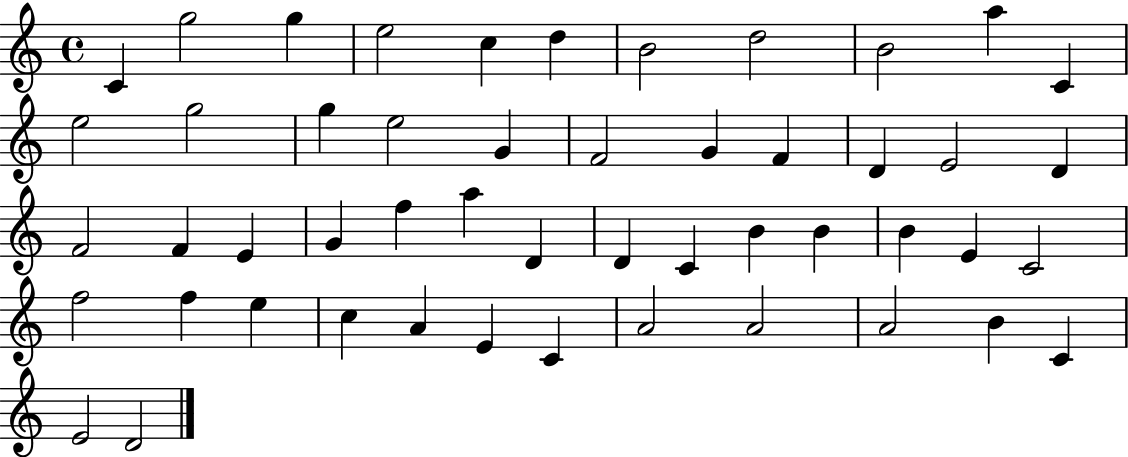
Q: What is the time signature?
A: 4/4